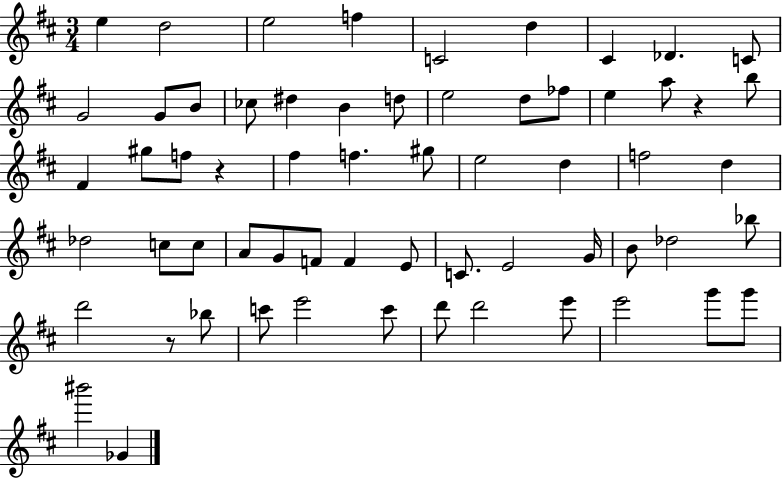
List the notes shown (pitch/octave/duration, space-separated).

E5/q D5/h E5/h F5/q C4/h D5/q C#4/q Db4/q. C4/e G4/h G4/e B4/e Cb5/e D#5/q B4/q D5/e E5/h D5/e Fb5/e E5/q A5/e R/q B5/e F#4/q G#5/e F5/e R/q F#5/q F5/q. G#5/e E5/h D5/q F5/h D5/q Db5/h C5/e C5/e A4/e G4/e F4/e F4/q E4/e C4/e. E4/h G4/s B4/e Db5/h Bb5/e D6/h R/e Bb5/e C6/e E6/h C6/e D6/e D6/h E6/e E6/h G6/e G6/e B#6/h Gb4/q